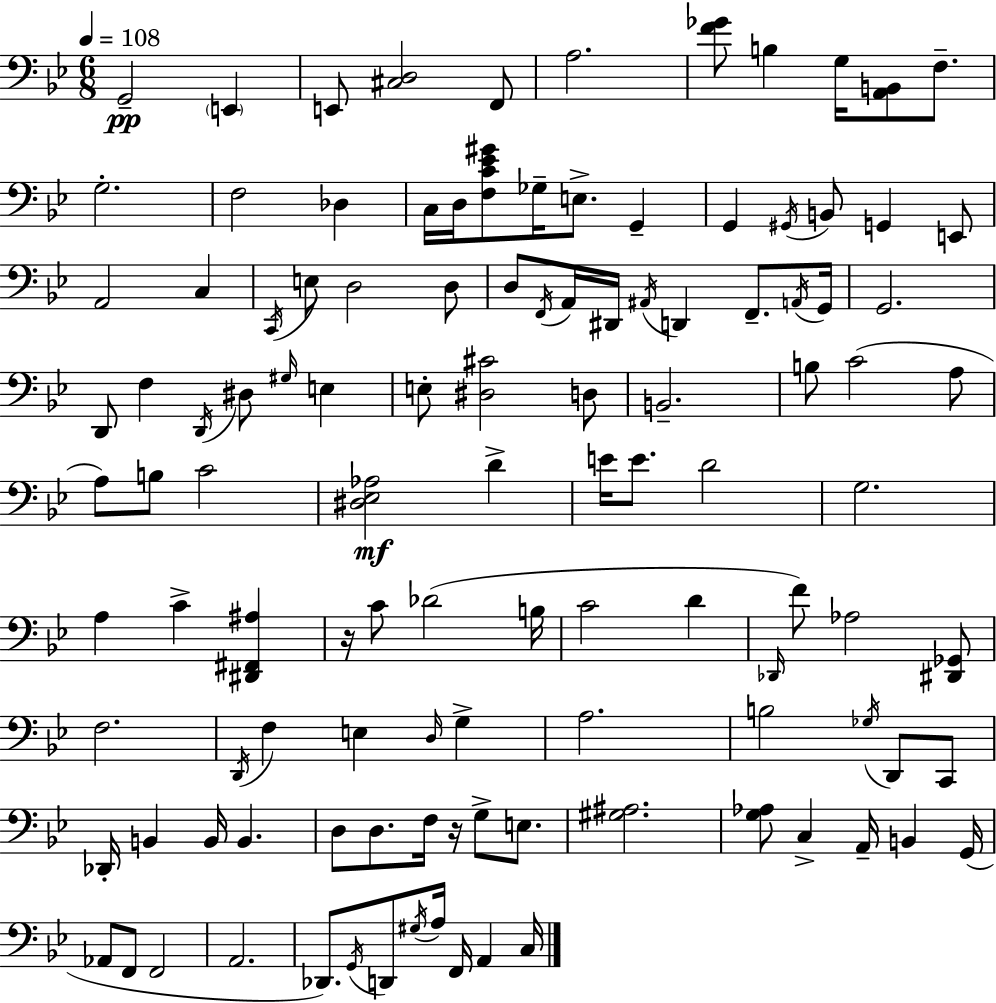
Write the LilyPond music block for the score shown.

{
  \clef bass
  \numericTimeSignature
  \time 6/8
  \key g \minor
  \tempo 4 = 108
  g,2--\pp \parenthesize e,4 | e,8 <cis d>2 f,8 | a2. | <f' ges'>8 b4 g16 <a, b,>8 f8.-- | \break g2.-. | f2 des4 | c16 d16 <f c' ees' gis'>8 ges16-- e8.-> g,4-- | g,4 \acciaccatura { gis,16 } b,8 g,4 e,8 | \break a,2 c4 | \acciaccatura { c,16 } e8 d2 d8 | d8 \acciaccatura { f,16 } a,16 dis,16 \acciaccatura { ais,16 } d,4 f,8.-- \acciaccatura { a,16 } g,16 | g,2. | \break d,8 f4 \acciaccatura { d,16 } dis8 \grace { gis16 } e4 | e8-. <dis cis'>2 d8 | b,2.-- | b8 c'2( a8 | \break a8) b8 c'2 | <dis ees aes>2\mf d'4-> | e'16 e'8. d'2 | g2. | \break a4 c'4-> <dis, fis, ais>4 | r16 c'8 des'2( b16 | c'2 d'4 | \grace { des,16 }) f'8 aes2 <dis, ges,>8 | \break f2. | \acciaccatura { d,16 } f4 e4 \grace { d16 } g4-> | a2. | b2 \acciaccatura { ges16 } d,8 c,8 | \break des,16-. b,4 b,16 b,4. | d8 d8. f16 r16 g8-> e8. | <gis ais>2. | <g aes>8 c4-> a,16-- b,4 g,16( | \break aes,8 f,8 f,2 | a,2. | des,8.) \acciaccatura { g,16 } d,8 \acciaccatura { gis16 } a16 f,16 a,4 c16 | \bar "|."
}